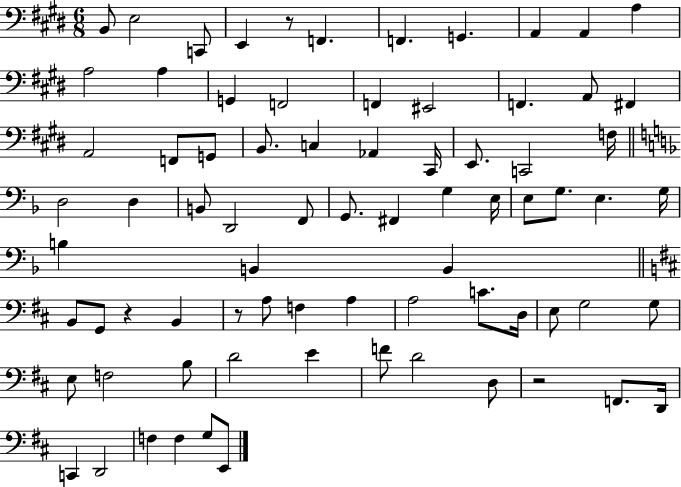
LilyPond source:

{
  \clef bass
  \numericTimeSignature
  \time 6/8
  \key e \major
  b,8 e2 c,8 | e,4 r8 f,4. | f,4. g,4. | a,4 a,4 a4 | \break a2 a4 | g,4 f,2 | f,4 eis,2 | f,4. a,8 fis,4 | \break a,2 f,8 g,8 | b,8. c4 aes,4 cis,16 | e,8. c,2 f16 | \bar "||" \break \key f \major d2 d4 | b,8 d,2 f,8 | g,8. fis,4 g4 e16 | e8 g8. e4. g16 | \break b4 b,4 b,4 | \bar "||" \break \key d \major b,8 g,8 r4 b,4 | r8 a8 f4 a4 | a2 c'8. d16 | e8 g2 g8 | \break e8 f2 b8 | d'2 e'4 | f'8 d'2 d8 | r2 f,8. d,16 | \break c,4 d,2 | f4 f4 g8 e,8 | \bar "|."
}